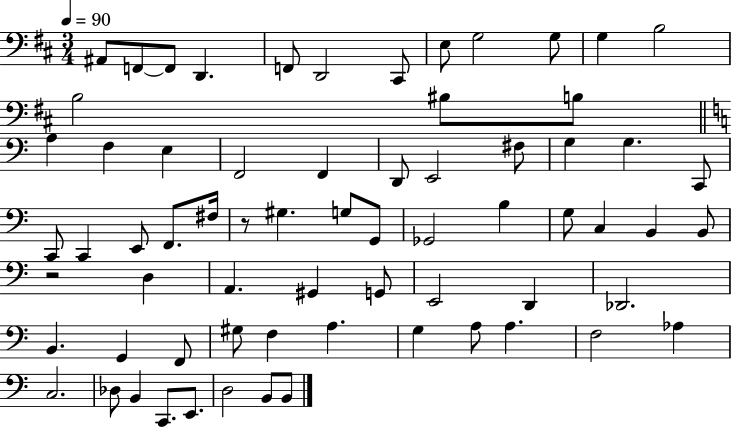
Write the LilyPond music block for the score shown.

{
  \clef bass
  \numericTimeSignature
  \time 3/4
  \key d \major
  \tempo 4 = 90
  ais,8 f,8~ f,8 d,4. | f,8 d,2 cis,8 | e8 g2 g8 | g4 b2 | \break b2 bis8 b8 | \bar "||" \break \key c \major a4 f4 e4 | f,2 f,4 | d,8 e,2 fis8 | g4 g4. c,8 | \break c,8 c,4 e,8 f,8. fis16 | r8 gis4. g8 g,8 | ges,2 b4 | g8 c4 b,4 b,8 | \break r2 d4 | a,4. gis,4 g,8 | e,2 d,4 | des,2. | \break b,4. g,4 f,8 | gis8 f4 a4. | g4 a8 a4. | f2 aes4 | \break c2. | des8 b,4 c,8. e,8. | d2 b,8 b,8 | \bar "|."
}